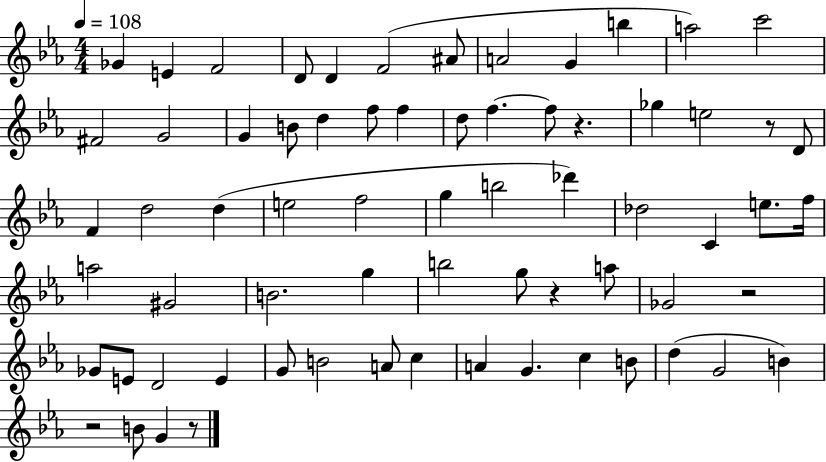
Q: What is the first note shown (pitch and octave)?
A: Gb4